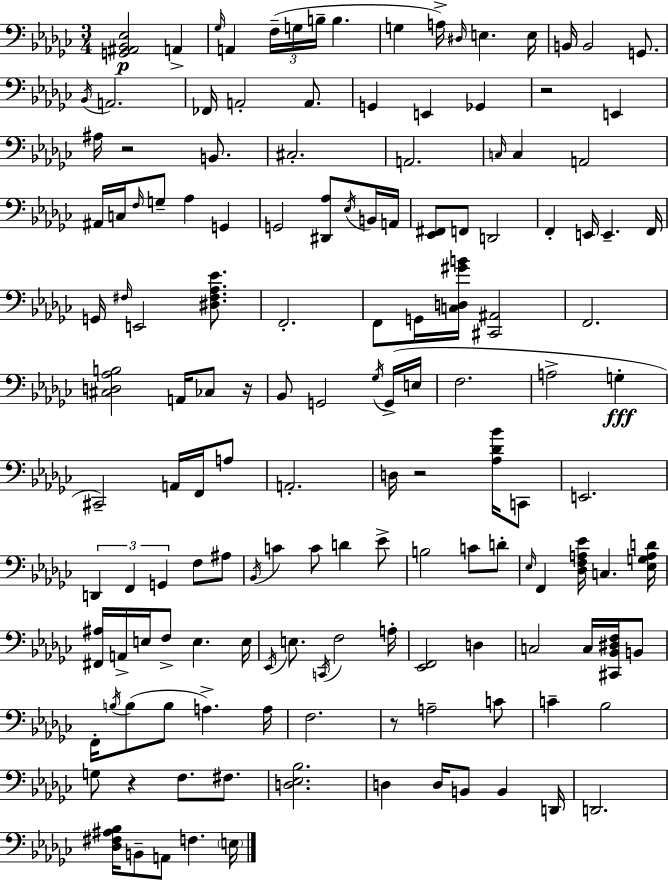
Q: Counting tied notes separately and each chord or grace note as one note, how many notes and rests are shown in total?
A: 147